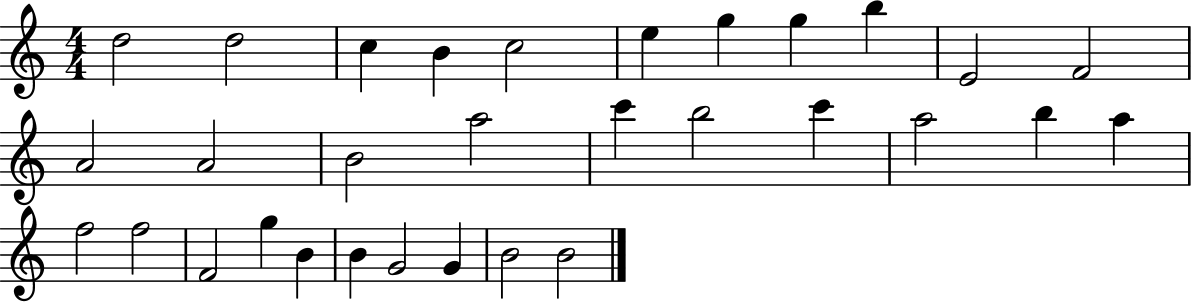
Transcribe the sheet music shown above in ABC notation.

X:1
T:
M:4/4
L:1/8
K:C
d4 d4 | c2 B2 c4 | e2 g2 g2 b2 | E4 F4 |
A4 A4 | B4 a4 | c'2 b4 c'2 | a4 b2 a2 |
f4 f4 | F4 g2 B2 | B2 G4 G2 | B4 B4 |]